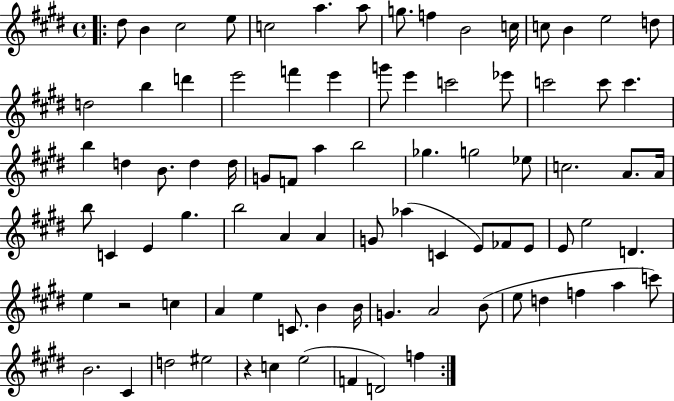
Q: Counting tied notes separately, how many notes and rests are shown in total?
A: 85